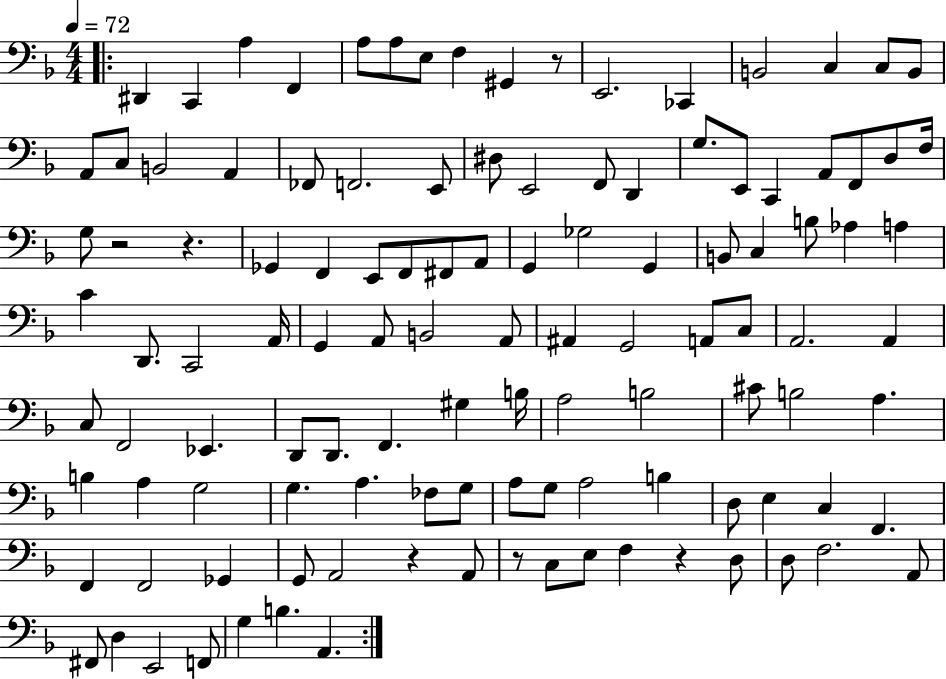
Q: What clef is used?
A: bass